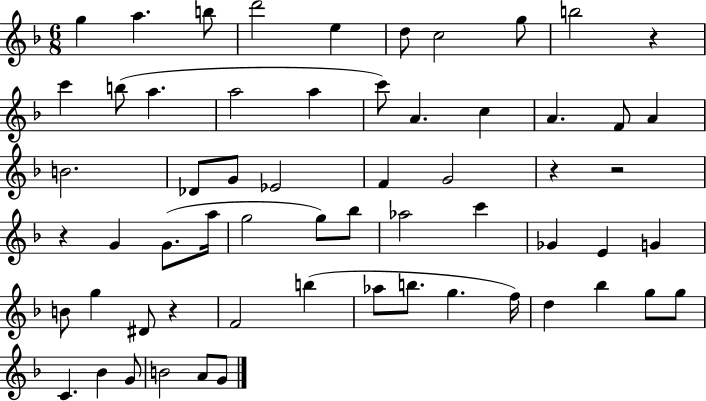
G5/q A5/q. B5/e D6/h E5/q D5/e C5/h G5/e B5/h R/q C6/q B5/e A5/q. A5/h A5/q C6/e A4/q. C5/q A4/q. F4/e A4/q B4/h. Db4/e G4/e Eb4/h F4/q G4/h R/q R/h R/q G4/q G4/e. A5/s G5/h G5/e Bb5/e Ab5/h C6/q Gb4/q E4/q G4/q B4/e G5/q D#4/e R/q F4/h B5/q Ab5/e B5/e. G5/q. F5/s D5/q Bb5/q G5/e G5/e C4/q. Bb4/q G4/e B4/h A4/e G4/e